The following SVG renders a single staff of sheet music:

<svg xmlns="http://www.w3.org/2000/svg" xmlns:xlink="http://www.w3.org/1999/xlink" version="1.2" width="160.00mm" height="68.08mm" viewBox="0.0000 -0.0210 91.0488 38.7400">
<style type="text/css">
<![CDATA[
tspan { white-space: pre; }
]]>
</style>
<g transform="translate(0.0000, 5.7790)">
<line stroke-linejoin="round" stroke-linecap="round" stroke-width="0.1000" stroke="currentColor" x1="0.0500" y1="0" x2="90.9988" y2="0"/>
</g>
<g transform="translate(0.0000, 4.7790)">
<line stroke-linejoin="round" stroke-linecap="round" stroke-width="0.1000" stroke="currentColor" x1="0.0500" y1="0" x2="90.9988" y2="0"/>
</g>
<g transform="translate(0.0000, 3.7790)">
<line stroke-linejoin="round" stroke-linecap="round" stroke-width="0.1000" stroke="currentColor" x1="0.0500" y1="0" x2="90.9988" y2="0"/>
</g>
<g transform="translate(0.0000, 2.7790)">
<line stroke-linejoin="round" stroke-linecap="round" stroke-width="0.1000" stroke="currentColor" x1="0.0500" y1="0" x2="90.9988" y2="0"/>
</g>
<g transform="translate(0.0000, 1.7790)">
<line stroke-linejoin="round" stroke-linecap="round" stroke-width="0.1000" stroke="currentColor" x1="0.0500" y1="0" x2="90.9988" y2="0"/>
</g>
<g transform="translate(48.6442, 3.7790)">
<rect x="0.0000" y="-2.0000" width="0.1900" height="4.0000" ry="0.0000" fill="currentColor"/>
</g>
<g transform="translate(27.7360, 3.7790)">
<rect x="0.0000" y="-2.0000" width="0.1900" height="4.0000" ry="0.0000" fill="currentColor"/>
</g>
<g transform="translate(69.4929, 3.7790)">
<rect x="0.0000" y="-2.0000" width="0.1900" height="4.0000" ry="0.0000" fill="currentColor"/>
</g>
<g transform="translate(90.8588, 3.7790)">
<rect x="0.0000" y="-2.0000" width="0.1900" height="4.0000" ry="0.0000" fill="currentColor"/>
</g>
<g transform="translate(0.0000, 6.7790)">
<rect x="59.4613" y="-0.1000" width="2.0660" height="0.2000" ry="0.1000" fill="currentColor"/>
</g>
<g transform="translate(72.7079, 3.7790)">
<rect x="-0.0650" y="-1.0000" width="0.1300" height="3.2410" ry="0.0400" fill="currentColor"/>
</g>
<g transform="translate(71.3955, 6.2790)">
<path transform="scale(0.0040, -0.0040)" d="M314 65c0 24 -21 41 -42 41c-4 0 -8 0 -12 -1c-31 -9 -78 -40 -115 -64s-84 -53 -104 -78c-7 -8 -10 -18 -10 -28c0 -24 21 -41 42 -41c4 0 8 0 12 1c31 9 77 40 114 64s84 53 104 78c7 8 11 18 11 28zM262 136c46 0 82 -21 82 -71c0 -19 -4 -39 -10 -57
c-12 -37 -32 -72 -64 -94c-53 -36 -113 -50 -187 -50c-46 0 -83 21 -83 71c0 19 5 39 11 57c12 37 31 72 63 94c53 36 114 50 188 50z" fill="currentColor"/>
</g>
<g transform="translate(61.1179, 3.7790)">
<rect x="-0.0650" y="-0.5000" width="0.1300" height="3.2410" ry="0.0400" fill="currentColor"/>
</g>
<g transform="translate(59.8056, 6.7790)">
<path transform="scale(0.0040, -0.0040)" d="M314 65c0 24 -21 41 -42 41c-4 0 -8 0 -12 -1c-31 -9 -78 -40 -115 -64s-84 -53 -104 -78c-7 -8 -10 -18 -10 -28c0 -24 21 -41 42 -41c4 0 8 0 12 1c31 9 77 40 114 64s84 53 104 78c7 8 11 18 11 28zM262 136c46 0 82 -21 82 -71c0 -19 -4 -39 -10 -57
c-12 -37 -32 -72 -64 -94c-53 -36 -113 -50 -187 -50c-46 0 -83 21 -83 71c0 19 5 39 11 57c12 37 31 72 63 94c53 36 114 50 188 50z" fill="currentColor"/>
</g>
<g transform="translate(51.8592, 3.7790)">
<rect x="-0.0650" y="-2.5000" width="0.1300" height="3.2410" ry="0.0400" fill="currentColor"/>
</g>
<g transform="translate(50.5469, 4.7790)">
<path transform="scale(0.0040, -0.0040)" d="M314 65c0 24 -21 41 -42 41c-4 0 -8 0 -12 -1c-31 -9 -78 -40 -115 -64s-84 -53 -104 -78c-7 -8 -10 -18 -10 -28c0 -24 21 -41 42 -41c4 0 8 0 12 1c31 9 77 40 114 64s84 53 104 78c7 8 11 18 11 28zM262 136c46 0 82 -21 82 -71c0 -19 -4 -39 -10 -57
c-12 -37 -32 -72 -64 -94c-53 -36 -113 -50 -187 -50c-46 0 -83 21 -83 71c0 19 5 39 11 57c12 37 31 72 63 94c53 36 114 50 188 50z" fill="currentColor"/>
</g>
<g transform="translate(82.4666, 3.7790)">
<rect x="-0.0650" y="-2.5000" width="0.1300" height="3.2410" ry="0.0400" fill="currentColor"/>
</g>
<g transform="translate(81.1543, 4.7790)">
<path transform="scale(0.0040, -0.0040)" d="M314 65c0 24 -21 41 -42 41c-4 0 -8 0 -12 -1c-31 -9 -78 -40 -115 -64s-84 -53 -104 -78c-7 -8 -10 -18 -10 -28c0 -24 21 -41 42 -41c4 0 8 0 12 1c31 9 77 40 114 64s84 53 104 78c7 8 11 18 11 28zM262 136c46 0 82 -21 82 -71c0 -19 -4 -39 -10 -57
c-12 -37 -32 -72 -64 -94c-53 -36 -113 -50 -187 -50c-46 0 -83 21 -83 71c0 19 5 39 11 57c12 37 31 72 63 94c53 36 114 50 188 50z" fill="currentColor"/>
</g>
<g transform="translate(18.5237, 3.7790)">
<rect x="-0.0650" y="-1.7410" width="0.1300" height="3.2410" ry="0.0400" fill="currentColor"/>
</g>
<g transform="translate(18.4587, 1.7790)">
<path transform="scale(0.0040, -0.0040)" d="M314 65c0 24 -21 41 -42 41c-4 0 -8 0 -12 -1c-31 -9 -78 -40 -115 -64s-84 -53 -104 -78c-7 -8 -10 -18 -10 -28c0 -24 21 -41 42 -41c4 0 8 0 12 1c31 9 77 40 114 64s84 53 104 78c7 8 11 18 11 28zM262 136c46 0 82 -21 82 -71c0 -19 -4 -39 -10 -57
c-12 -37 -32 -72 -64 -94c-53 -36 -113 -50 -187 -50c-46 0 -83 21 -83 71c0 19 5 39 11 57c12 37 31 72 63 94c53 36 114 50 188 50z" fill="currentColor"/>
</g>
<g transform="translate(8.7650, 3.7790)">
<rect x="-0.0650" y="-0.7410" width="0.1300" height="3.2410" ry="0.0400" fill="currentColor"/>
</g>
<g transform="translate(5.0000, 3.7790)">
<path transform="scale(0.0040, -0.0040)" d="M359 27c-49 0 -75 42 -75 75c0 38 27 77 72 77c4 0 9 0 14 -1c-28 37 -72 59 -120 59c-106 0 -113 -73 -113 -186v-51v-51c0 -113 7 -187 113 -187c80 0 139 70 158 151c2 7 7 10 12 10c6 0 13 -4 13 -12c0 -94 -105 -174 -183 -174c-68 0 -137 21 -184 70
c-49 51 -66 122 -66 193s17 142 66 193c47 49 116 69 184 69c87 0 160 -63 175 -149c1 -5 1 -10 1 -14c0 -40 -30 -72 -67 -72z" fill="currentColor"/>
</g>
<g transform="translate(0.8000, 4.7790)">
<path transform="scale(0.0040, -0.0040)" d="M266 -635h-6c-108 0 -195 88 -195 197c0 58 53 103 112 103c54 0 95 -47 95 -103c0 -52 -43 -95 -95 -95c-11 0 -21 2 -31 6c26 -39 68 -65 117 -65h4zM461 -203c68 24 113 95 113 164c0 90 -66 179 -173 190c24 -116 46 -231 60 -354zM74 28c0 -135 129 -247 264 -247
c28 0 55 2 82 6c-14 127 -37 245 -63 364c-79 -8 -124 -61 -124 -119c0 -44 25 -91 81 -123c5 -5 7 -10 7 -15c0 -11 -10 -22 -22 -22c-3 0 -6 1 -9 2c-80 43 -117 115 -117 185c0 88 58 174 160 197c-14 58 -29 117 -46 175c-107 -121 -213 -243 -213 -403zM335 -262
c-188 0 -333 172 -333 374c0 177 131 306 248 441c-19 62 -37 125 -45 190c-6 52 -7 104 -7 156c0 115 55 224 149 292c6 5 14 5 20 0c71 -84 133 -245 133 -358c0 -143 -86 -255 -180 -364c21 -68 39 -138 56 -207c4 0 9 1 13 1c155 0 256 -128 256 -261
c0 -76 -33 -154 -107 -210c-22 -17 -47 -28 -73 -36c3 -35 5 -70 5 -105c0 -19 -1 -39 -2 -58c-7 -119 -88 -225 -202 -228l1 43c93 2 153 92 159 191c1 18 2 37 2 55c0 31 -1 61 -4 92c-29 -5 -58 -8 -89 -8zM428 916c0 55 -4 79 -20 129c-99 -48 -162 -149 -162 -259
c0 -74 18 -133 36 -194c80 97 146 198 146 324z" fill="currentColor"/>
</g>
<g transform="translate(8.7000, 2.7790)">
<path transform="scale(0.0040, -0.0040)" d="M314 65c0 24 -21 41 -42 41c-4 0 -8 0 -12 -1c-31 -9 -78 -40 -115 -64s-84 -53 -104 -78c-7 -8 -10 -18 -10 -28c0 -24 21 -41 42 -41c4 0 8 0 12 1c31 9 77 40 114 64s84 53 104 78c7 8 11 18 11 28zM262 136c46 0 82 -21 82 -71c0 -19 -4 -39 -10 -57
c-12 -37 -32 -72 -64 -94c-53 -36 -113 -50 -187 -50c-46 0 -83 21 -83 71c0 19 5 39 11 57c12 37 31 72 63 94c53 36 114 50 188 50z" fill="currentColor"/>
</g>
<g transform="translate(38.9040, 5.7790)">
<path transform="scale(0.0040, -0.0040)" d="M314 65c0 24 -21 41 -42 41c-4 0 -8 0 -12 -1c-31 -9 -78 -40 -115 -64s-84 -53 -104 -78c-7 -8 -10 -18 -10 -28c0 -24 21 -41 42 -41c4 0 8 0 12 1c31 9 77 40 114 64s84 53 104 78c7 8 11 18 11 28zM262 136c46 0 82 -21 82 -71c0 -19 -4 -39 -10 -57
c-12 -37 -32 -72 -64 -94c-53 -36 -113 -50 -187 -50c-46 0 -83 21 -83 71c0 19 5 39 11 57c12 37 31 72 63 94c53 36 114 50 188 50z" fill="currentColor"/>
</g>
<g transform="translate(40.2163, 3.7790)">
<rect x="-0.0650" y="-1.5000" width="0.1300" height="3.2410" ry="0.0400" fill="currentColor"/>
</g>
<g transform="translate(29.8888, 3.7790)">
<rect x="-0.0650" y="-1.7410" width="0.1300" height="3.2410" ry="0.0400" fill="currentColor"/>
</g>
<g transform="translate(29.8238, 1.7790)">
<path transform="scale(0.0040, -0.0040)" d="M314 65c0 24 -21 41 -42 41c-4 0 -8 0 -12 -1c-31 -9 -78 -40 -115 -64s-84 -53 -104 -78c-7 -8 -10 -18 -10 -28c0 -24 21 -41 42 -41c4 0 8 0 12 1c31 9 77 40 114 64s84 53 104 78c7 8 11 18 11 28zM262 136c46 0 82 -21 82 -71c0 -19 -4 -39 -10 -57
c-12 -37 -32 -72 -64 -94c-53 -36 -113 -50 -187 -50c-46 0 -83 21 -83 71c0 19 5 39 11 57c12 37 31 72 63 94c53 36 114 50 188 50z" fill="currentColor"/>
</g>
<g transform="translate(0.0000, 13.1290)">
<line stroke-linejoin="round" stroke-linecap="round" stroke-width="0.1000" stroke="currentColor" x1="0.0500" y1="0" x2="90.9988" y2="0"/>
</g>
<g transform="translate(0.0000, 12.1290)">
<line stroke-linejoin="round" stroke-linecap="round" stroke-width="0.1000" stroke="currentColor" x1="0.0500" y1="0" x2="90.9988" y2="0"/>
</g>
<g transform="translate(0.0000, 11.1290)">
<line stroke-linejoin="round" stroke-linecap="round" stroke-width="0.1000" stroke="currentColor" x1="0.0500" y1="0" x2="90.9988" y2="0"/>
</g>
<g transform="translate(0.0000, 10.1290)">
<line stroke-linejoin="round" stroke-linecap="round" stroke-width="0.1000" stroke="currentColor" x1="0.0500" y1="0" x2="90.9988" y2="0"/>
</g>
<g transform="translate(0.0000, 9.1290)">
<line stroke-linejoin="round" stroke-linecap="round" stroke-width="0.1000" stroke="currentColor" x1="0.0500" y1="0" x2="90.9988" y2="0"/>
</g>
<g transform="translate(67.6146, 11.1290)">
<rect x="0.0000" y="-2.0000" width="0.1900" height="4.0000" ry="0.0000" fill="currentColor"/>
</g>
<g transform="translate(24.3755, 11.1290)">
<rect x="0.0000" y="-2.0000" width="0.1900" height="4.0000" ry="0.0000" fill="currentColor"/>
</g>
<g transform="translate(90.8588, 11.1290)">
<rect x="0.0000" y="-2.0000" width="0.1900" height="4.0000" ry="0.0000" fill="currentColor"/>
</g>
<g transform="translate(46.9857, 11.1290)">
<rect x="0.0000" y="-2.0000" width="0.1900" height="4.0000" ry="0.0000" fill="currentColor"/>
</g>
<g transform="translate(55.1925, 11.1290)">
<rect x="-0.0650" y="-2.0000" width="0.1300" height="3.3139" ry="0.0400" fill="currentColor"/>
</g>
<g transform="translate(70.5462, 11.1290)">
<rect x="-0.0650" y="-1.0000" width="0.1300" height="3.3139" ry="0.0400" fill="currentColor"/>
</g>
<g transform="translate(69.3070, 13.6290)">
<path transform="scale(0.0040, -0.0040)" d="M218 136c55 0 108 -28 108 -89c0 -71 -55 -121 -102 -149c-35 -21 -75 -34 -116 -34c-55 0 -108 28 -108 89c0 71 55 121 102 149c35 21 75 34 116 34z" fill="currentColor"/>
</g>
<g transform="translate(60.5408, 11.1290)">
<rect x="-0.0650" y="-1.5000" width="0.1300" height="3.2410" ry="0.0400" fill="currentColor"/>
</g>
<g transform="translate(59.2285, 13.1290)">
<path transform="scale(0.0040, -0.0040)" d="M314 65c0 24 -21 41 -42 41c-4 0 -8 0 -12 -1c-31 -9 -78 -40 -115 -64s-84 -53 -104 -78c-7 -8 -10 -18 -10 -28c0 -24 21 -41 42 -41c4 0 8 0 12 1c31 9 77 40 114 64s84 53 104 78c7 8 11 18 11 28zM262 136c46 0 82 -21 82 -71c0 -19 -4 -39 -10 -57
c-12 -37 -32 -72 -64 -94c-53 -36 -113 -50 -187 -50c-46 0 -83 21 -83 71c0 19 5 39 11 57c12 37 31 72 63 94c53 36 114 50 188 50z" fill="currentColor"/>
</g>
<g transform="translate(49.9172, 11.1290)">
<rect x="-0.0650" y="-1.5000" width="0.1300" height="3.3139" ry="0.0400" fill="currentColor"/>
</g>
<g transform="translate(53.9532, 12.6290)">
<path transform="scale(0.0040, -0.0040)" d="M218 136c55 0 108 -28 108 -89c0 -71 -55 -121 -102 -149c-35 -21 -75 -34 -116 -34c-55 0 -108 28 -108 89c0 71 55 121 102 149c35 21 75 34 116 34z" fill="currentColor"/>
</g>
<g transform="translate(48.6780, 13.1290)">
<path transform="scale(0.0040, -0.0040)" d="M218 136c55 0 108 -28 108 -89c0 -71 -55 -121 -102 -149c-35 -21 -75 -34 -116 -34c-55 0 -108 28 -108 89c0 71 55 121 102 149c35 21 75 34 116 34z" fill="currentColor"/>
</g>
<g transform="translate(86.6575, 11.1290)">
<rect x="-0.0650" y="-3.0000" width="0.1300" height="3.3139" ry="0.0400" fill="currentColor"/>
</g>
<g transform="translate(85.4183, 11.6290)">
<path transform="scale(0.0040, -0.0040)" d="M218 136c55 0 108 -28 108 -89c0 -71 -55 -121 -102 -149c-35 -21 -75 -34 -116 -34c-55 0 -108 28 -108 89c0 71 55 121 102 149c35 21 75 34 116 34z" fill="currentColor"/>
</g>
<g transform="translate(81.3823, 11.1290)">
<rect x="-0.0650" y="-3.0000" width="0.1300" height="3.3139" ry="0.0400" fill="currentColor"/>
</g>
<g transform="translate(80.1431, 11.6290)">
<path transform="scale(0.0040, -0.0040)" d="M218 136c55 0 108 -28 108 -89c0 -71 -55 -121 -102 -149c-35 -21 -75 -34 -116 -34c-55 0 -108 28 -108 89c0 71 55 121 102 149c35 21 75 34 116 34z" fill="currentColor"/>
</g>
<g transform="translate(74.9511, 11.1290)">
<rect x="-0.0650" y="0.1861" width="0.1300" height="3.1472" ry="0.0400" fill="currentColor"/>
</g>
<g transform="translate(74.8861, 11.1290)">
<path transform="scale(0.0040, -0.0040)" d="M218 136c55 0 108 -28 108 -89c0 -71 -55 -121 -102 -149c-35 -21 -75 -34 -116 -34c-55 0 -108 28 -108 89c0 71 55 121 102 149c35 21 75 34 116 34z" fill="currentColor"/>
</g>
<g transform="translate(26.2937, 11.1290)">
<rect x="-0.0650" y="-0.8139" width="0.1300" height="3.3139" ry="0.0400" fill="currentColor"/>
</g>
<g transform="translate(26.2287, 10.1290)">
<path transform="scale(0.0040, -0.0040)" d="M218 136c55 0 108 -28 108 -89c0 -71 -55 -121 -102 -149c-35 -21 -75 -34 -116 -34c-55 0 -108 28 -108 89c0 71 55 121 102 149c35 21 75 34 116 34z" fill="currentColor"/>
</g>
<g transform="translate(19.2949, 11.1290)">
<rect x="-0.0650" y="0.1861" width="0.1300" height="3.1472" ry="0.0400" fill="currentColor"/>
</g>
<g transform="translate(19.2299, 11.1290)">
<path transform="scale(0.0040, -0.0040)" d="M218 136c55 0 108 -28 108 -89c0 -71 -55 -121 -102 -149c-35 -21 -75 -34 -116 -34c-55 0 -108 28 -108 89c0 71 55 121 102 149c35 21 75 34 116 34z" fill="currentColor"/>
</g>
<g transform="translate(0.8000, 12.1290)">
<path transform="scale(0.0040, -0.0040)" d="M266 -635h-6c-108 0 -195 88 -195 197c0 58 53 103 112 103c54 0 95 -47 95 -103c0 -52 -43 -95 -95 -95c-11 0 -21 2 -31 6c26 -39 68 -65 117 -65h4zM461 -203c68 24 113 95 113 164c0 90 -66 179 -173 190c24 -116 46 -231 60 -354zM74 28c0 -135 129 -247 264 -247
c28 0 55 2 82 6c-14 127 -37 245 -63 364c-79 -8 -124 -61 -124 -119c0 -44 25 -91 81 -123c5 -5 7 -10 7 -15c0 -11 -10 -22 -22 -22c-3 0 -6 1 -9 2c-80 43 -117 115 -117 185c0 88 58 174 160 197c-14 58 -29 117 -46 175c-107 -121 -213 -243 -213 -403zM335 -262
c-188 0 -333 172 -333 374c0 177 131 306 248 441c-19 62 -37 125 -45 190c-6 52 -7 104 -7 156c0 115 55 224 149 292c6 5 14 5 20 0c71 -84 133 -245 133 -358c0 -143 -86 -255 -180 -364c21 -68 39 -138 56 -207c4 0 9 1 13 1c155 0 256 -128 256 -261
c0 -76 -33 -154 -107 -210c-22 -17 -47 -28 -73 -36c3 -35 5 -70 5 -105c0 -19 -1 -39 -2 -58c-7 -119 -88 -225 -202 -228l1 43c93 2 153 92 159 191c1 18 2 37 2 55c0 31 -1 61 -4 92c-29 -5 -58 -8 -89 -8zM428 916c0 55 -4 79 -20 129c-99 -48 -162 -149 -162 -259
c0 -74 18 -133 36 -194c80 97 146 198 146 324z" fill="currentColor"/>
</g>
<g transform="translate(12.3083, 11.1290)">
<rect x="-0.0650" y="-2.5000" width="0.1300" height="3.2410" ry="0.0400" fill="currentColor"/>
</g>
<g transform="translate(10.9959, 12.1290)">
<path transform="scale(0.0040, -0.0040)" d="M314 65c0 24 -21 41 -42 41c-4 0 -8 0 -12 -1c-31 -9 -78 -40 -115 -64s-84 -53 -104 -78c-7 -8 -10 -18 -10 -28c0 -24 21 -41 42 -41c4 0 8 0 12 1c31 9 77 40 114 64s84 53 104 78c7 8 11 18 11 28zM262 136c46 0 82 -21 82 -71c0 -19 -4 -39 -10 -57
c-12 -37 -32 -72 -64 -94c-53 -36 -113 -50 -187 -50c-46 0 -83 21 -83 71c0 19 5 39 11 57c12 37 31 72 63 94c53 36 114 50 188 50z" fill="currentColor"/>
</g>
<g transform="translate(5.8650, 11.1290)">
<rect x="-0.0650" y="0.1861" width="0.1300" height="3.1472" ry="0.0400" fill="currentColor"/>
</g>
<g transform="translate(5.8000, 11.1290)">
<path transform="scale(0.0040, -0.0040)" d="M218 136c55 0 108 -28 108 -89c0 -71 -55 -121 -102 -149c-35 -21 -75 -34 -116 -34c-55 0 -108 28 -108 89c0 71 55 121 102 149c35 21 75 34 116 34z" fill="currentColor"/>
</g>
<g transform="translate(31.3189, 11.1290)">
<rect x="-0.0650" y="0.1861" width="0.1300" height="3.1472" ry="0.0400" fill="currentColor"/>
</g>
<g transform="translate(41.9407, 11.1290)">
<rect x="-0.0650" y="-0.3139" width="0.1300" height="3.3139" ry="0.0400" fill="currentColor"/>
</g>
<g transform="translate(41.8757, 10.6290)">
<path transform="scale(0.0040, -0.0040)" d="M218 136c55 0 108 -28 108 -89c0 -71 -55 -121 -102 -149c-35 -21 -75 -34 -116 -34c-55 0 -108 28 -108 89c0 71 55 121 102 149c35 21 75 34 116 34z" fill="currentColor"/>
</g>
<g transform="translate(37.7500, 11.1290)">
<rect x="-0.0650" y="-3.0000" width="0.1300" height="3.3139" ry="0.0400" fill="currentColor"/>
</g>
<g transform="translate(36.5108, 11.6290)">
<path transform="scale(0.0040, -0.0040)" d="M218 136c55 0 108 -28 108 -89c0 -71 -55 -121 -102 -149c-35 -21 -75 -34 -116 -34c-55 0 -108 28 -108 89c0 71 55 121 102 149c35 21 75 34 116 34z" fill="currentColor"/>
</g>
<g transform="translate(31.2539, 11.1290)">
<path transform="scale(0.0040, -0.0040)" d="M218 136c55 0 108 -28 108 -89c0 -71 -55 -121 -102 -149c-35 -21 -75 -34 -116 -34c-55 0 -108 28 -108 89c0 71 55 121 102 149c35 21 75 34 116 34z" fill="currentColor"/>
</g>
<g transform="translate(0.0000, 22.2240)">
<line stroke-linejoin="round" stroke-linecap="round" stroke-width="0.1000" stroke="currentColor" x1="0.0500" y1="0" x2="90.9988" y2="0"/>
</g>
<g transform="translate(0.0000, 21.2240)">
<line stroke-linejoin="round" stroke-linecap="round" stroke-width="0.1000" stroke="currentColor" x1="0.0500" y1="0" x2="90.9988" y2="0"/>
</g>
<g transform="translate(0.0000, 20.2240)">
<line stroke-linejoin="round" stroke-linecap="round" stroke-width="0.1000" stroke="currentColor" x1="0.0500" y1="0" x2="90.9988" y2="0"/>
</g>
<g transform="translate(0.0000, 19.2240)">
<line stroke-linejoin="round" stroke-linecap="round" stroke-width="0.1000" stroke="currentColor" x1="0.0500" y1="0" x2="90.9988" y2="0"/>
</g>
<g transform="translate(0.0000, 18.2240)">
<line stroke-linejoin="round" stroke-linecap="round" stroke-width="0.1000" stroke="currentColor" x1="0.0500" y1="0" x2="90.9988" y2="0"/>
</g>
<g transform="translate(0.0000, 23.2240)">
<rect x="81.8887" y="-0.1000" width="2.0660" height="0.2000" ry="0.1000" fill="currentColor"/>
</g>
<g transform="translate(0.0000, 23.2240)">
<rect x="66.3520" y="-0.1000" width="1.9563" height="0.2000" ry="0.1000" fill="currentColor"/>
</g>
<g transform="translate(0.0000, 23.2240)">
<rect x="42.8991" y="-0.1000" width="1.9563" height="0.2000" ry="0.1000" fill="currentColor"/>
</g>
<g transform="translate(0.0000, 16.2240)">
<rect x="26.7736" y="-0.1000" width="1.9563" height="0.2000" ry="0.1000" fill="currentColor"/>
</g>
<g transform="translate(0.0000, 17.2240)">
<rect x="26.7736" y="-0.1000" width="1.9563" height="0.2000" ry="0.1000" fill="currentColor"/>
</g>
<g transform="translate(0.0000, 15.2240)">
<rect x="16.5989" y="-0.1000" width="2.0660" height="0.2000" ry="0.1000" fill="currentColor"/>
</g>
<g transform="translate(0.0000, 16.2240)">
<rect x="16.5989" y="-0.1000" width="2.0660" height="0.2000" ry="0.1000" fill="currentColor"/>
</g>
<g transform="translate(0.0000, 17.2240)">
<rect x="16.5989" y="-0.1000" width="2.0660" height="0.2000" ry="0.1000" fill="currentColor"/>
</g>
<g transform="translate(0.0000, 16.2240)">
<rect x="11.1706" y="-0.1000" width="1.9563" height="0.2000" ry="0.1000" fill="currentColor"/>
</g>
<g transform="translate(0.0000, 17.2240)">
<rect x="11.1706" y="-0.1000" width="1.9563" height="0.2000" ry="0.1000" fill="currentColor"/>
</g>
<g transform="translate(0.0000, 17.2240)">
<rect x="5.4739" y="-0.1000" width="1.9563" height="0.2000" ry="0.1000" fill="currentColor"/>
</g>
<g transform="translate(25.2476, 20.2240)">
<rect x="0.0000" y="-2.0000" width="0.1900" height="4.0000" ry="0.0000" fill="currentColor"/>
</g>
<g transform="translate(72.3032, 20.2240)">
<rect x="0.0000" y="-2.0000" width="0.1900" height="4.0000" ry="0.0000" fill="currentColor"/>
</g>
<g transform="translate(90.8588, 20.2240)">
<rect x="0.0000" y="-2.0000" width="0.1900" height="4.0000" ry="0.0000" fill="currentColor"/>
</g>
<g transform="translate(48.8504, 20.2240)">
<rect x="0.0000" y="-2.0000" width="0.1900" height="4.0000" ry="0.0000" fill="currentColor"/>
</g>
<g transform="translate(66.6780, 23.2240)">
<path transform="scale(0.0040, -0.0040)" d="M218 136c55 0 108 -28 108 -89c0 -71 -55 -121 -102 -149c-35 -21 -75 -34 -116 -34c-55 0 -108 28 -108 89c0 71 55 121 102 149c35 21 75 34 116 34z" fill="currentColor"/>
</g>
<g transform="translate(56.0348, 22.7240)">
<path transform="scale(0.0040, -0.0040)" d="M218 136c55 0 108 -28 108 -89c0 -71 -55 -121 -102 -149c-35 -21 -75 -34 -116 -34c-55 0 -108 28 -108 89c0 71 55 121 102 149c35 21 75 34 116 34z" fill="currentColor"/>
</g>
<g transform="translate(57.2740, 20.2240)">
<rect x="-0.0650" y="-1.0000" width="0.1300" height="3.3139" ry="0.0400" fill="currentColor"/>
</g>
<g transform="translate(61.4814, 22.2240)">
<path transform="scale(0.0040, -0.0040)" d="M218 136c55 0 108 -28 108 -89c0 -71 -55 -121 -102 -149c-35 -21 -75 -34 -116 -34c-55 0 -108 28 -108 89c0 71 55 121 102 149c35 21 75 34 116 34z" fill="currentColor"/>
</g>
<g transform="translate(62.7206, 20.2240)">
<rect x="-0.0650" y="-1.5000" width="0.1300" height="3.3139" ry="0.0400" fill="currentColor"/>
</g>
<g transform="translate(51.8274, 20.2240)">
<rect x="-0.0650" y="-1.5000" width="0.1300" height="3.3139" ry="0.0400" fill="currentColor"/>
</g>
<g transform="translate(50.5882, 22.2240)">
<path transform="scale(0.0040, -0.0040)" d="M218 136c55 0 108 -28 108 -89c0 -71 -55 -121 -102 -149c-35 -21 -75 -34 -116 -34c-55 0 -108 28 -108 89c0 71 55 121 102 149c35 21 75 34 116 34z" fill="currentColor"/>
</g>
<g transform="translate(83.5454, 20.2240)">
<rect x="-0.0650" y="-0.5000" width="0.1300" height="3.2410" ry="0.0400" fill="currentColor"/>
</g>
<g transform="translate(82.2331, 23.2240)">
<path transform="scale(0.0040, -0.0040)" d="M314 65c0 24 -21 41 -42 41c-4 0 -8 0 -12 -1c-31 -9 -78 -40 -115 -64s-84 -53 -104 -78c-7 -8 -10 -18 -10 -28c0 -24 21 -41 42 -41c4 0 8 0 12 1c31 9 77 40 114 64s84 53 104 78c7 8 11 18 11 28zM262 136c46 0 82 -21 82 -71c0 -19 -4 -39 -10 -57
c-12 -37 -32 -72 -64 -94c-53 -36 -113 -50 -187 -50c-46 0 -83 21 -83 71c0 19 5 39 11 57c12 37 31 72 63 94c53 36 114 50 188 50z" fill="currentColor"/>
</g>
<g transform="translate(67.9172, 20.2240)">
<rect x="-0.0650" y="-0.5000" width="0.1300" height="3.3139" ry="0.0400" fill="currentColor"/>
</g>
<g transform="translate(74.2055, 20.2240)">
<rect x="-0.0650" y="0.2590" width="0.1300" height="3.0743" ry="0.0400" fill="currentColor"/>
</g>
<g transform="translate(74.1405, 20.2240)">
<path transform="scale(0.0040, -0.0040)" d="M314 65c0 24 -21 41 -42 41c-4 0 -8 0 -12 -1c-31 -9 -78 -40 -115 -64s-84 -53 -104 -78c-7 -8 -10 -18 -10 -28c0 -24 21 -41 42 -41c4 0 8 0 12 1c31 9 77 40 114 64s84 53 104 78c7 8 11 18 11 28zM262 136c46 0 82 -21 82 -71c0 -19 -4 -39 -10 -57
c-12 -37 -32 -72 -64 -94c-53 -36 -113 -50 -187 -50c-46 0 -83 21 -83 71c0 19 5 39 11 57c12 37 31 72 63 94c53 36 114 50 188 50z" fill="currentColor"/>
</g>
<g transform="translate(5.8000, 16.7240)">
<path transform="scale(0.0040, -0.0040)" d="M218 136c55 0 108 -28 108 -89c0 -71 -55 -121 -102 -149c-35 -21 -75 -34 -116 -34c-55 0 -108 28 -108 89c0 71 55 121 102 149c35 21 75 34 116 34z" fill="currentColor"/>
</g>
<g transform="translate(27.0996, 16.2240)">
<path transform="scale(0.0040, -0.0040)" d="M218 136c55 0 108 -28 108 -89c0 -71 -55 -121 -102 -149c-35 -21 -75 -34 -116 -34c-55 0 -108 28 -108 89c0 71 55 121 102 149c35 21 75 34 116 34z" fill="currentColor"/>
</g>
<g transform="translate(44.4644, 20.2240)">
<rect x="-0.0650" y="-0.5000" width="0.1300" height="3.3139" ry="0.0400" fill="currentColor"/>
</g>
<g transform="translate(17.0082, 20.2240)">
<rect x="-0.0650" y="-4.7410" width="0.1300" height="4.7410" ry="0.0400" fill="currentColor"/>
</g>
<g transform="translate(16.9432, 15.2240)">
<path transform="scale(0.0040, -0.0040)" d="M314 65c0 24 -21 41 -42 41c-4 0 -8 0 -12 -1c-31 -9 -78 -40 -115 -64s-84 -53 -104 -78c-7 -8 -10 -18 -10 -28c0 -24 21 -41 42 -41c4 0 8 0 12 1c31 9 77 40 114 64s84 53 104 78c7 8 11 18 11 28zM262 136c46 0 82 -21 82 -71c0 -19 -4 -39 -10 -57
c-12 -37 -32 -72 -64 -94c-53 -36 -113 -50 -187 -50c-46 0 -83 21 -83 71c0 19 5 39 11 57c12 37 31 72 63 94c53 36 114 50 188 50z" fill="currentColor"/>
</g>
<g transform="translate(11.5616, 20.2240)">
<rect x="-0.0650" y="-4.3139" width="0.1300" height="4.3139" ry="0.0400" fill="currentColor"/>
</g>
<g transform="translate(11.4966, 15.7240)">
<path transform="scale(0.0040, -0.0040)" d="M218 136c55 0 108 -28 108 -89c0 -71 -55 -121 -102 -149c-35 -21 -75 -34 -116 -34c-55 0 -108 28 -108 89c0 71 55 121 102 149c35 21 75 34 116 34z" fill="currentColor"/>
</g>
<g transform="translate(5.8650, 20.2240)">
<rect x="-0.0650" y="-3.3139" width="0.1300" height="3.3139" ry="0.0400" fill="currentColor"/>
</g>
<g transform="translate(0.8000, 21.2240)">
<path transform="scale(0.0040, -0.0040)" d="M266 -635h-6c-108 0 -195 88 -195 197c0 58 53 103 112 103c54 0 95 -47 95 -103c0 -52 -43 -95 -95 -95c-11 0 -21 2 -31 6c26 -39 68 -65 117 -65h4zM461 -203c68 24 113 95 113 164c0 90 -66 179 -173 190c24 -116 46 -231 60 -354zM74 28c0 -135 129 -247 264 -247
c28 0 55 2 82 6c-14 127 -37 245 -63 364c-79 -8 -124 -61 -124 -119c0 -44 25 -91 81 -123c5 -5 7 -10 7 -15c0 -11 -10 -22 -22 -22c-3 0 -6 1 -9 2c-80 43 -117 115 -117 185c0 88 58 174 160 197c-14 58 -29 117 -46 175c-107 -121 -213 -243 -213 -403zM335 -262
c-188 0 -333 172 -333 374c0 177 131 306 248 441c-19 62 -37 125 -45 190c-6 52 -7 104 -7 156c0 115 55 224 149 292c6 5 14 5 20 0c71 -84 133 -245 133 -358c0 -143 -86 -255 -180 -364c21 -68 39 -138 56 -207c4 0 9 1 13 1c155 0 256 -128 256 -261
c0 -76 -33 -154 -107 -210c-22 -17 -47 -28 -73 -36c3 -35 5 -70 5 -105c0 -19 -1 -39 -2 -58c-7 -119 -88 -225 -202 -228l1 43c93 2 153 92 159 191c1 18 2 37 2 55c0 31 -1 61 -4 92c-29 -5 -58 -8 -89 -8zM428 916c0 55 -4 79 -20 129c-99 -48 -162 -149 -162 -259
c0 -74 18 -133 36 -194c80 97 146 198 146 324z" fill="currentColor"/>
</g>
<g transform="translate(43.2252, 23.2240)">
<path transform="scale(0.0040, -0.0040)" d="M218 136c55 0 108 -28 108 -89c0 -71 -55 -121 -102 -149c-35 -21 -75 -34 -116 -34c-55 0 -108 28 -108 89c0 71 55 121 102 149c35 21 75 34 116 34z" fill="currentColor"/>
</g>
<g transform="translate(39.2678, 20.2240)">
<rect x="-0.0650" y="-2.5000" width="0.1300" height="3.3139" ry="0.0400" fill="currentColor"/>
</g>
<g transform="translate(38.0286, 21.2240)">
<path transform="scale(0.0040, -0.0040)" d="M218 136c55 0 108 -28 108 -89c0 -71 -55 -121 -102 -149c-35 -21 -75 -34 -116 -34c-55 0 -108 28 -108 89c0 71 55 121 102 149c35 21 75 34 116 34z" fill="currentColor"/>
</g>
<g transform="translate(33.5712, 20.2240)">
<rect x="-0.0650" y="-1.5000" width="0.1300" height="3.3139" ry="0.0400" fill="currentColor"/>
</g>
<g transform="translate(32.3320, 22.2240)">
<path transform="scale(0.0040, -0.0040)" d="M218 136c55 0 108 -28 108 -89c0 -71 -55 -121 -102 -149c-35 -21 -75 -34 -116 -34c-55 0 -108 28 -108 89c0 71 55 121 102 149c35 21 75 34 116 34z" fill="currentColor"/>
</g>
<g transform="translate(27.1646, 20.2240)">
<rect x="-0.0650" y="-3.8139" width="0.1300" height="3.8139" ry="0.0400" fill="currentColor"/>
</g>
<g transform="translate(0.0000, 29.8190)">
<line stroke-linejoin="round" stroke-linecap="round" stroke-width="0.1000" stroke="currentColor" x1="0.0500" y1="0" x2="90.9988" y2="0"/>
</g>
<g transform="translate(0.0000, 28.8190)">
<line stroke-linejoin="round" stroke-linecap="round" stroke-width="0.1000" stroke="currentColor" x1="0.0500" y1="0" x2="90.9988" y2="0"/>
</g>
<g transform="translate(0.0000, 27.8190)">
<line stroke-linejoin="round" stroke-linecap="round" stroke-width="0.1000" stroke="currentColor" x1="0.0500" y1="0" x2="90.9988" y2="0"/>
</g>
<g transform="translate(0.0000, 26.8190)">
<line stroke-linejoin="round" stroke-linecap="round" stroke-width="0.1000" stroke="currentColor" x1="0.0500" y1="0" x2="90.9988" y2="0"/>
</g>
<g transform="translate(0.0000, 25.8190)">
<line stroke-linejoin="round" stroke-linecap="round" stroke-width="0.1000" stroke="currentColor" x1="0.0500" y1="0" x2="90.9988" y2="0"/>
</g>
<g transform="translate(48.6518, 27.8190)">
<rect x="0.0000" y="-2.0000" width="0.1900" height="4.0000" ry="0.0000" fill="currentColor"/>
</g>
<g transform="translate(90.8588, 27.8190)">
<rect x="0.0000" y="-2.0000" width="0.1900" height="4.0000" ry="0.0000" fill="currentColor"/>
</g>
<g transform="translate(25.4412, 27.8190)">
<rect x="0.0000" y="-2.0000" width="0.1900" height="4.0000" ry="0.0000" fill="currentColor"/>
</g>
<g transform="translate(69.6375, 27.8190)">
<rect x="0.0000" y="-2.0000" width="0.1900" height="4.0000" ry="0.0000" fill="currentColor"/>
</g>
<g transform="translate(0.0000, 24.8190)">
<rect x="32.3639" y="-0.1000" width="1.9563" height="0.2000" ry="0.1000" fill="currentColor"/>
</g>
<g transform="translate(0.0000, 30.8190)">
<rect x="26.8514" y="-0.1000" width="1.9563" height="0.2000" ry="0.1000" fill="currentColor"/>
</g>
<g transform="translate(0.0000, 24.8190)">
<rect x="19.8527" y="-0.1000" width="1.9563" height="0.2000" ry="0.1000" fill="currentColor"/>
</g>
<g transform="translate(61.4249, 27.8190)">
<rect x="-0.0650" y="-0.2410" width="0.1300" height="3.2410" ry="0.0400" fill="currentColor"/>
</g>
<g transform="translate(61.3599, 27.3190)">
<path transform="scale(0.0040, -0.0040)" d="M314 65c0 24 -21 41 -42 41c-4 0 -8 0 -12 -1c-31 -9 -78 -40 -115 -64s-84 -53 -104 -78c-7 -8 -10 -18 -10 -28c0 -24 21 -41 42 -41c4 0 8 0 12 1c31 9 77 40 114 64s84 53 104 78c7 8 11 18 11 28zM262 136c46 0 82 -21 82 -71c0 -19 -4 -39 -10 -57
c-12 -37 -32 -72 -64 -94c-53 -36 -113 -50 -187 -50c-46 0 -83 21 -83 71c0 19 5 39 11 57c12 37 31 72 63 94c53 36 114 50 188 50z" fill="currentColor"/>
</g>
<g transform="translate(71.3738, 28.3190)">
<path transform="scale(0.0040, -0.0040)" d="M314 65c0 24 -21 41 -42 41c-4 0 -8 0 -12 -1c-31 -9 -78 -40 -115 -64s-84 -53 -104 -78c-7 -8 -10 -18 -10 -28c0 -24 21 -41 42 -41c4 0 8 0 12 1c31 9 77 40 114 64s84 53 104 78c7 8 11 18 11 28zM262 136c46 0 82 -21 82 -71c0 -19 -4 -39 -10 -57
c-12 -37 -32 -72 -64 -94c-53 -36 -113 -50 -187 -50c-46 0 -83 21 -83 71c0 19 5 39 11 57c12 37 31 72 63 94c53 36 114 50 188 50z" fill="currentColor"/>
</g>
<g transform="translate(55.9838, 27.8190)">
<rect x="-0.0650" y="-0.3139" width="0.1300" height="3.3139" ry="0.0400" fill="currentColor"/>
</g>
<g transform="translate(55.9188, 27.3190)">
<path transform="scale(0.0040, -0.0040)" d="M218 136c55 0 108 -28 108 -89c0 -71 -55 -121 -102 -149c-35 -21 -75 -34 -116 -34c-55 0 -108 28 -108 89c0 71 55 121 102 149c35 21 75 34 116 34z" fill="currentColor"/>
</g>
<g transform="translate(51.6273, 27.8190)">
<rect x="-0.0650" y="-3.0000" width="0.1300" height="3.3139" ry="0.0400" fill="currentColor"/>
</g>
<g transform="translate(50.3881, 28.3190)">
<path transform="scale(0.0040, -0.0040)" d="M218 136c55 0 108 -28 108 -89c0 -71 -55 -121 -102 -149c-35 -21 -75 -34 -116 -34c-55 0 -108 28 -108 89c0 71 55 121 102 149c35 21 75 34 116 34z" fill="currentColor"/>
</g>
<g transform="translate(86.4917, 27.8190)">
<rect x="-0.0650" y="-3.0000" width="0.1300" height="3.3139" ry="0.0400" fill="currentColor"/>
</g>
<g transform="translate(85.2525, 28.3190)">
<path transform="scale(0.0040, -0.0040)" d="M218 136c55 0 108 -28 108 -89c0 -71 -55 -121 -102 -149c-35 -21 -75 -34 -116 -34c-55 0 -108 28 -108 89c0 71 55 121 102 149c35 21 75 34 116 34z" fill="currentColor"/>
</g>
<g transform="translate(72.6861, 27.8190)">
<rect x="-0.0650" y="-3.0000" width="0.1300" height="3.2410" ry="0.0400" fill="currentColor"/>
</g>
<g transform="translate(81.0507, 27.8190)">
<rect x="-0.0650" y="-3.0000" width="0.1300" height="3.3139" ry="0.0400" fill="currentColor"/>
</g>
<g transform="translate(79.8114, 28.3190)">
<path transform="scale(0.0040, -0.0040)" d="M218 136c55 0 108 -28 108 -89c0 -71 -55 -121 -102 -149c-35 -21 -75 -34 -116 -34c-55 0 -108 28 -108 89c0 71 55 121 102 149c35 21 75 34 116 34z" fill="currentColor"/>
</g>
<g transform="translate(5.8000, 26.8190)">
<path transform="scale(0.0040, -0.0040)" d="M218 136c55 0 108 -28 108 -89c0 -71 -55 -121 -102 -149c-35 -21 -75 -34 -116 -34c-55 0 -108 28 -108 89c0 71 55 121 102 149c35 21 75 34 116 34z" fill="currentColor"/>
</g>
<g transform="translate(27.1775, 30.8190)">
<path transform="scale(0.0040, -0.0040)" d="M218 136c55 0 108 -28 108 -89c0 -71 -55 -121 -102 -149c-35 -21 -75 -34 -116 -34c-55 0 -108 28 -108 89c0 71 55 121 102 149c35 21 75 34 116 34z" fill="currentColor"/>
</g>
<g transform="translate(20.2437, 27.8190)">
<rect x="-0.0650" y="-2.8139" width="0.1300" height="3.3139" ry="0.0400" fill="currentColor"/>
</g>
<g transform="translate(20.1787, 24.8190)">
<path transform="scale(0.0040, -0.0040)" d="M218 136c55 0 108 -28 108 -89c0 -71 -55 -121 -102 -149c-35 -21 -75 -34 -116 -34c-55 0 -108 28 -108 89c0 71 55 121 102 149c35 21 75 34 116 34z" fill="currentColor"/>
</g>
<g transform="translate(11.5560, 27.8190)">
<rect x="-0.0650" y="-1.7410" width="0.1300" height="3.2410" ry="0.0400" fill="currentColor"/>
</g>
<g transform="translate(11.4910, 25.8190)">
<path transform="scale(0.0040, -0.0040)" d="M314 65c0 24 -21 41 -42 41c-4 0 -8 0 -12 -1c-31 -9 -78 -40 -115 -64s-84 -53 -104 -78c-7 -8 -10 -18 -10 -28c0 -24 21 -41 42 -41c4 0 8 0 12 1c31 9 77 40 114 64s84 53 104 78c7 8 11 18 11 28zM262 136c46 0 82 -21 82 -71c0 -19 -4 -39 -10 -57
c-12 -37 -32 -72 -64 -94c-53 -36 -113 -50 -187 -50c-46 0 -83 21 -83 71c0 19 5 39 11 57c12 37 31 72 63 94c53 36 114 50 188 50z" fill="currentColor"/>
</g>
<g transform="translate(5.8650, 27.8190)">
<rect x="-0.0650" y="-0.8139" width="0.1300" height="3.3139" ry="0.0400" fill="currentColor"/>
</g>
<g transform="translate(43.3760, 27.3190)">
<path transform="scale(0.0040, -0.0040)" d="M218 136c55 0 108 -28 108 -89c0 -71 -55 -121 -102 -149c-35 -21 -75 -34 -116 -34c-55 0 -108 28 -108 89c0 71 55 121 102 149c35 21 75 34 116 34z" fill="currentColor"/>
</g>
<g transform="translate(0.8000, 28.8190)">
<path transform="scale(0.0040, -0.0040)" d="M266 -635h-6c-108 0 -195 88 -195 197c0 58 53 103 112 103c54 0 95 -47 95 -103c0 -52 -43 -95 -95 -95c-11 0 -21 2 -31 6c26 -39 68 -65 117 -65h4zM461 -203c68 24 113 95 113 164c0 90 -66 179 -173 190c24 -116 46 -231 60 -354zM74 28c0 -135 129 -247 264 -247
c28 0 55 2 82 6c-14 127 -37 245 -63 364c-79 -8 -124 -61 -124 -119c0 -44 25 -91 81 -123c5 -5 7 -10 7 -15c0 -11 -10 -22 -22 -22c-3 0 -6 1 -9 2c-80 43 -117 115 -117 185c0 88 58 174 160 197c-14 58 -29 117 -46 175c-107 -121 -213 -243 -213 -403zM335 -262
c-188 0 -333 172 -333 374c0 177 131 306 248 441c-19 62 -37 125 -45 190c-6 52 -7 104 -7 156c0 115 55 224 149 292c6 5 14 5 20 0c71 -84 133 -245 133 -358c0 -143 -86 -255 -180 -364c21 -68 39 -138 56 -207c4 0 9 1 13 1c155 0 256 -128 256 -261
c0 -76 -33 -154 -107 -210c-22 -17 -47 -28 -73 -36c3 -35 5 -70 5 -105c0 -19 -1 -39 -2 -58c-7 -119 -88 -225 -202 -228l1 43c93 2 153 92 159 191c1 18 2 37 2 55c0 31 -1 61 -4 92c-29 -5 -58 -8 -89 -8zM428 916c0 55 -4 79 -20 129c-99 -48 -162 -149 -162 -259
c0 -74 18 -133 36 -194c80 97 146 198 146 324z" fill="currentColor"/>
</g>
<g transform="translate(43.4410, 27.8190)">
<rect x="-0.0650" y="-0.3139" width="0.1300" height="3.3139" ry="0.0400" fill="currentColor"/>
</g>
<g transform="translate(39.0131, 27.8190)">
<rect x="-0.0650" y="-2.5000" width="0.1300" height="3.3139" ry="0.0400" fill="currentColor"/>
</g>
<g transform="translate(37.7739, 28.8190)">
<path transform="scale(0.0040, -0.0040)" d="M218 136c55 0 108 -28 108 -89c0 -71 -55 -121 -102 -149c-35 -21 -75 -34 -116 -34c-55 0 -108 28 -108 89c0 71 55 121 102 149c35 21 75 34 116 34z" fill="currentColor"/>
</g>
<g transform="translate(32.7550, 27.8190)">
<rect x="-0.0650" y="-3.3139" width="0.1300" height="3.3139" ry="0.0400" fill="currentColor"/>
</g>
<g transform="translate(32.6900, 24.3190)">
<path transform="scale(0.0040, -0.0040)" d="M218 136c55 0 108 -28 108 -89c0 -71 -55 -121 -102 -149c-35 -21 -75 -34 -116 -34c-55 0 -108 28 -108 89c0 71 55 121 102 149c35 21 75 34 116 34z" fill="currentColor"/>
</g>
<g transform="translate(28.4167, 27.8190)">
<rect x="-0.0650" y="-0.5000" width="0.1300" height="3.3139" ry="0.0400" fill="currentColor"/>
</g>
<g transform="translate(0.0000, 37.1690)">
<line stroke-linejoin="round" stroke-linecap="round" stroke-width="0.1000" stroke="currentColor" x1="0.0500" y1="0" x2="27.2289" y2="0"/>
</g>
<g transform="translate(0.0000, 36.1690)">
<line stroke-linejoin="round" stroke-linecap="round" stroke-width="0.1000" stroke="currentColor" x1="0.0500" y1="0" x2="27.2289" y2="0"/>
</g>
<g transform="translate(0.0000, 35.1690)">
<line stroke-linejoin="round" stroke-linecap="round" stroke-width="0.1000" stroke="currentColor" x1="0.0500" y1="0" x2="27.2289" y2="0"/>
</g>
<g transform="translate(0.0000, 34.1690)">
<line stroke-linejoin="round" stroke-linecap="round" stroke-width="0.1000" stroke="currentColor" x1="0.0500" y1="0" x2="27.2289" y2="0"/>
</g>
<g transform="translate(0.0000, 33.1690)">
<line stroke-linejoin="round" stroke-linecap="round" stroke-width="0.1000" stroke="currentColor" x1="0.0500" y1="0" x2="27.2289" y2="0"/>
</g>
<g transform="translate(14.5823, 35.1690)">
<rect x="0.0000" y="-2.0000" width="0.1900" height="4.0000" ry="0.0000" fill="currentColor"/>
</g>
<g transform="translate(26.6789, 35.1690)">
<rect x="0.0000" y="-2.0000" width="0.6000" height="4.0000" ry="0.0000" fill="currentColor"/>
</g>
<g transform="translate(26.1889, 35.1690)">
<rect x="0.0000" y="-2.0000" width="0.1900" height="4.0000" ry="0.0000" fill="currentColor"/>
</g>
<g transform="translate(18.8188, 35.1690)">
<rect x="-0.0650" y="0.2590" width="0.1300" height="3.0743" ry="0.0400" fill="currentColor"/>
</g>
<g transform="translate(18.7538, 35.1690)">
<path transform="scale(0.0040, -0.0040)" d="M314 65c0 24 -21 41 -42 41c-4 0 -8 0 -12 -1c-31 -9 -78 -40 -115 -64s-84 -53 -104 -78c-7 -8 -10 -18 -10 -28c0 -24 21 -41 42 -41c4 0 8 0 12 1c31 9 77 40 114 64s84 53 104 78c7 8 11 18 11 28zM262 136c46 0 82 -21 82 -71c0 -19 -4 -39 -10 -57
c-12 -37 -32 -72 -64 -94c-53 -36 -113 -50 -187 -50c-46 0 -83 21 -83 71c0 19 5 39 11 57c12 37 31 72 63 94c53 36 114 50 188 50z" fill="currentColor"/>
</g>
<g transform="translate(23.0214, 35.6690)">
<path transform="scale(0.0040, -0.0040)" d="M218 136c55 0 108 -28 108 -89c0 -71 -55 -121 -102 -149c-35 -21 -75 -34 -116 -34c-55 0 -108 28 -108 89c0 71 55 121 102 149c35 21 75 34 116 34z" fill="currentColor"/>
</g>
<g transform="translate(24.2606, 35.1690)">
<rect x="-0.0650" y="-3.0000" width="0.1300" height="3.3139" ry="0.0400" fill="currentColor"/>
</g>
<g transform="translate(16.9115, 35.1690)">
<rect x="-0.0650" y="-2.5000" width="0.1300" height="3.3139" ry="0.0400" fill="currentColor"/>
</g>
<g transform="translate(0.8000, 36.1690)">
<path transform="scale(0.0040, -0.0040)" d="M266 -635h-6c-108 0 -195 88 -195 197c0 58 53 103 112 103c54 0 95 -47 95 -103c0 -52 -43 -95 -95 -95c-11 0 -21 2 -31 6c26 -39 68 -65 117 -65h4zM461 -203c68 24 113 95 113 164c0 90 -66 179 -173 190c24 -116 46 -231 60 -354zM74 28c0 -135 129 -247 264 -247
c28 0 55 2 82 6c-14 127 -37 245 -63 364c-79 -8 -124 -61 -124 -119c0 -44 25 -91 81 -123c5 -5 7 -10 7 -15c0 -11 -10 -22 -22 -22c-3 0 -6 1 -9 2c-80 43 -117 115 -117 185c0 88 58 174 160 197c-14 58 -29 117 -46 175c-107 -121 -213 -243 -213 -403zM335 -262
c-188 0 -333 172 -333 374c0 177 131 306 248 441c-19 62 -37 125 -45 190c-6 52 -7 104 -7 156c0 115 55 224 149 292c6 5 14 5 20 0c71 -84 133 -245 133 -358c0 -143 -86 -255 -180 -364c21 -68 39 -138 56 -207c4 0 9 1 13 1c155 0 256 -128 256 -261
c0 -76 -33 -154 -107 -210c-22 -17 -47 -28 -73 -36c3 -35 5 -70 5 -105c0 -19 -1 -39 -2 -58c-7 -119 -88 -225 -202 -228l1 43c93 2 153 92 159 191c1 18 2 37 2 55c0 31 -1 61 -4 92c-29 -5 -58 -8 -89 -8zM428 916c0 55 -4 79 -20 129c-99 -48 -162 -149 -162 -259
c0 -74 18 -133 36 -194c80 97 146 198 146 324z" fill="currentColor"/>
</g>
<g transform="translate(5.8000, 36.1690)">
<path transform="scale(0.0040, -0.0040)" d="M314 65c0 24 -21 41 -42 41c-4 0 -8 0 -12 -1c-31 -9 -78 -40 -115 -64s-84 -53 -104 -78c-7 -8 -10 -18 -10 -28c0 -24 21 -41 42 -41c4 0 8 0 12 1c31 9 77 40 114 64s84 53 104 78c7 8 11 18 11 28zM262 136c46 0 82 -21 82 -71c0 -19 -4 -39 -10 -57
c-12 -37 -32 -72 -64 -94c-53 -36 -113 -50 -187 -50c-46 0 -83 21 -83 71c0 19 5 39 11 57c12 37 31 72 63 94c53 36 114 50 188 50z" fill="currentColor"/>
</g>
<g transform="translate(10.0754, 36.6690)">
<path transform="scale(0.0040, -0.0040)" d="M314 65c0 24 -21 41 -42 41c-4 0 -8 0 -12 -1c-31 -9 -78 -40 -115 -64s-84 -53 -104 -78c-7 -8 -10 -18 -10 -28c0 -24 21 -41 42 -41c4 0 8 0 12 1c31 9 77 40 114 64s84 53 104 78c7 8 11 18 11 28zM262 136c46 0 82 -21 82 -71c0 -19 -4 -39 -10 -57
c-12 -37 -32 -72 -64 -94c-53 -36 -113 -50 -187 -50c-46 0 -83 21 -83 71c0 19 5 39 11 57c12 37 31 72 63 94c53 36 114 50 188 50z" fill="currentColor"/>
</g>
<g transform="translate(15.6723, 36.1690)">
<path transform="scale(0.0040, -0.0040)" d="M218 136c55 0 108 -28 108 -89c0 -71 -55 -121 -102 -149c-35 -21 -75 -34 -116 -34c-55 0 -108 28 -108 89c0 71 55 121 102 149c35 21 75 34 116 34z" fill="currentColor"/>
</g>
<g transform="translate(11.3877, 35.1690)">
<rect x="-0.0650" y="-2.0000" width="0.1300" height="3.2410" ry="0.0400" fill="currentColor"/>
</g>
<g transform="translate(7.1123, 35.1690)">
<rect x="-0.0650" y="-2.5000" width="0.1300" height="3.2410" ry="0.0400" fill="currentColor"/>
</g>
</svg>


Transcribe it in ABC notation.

X:1
T:
M:C
L:1/8
K:C
d4 f4 | f4 E4 | G4 C4 | D4 G4 |
B2 G4 B2 | d2 B2 A2 c2 | E2 F2 E4 | D2 B2 A2 A2 |
b2 d'2 e'4 | c'2 E2 G2 C2 | E2 D2 E2 C2 | B4 C4 |
d2 f4 a2 | C2 b2 G2 c2 | A2 c2 c4 | A4 A2 A2 |
G4 F4 | G2 B4 A2 |]